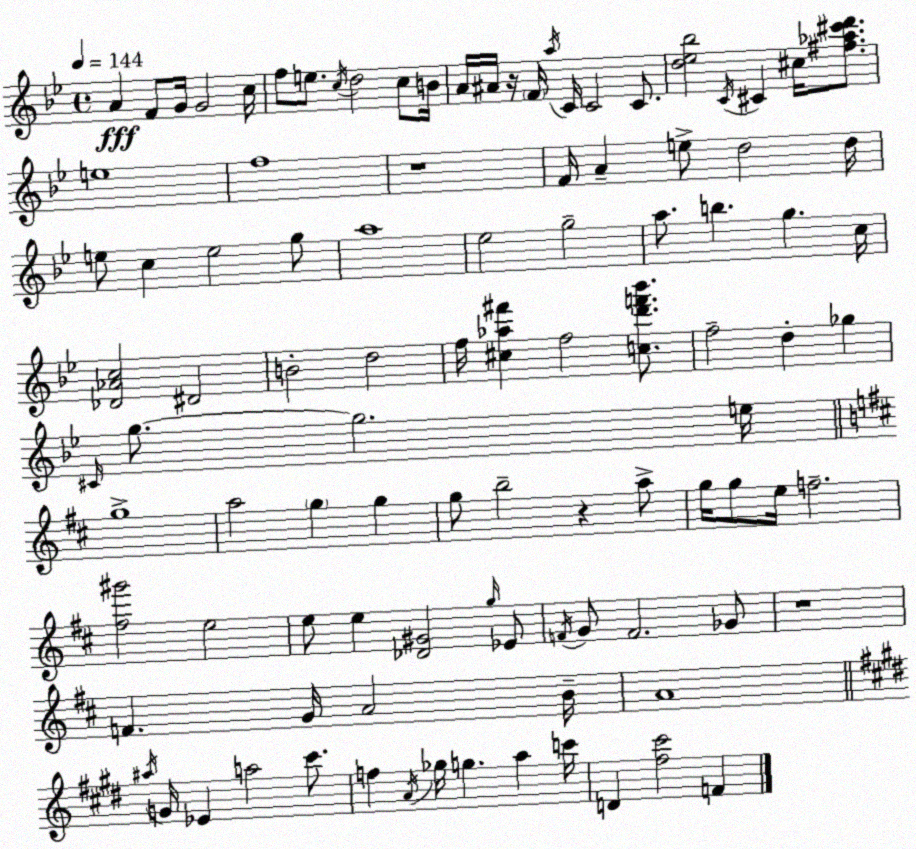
X:1
T:
M:C
L:1/8
Q:1/4=144
K:Gm
!fff!A2 F G/2 G4 c/2 | f =e3/2 {/c/2} d4 c =B/2 | A/2 ^A/2 z/2 F/2 {/=a/2} C/2 C4 C3/2 | [deb]4 {/C/2} ^C2 ^c/2 [^f_a^c'd']3/2 |
=e8 | f8 | z8 | F/2 !tenuto!A2 !accent!=e d4 d/2 |
=e c2 =e4 g | a8 | e4 !tenuto!g4 | a3/2 =b3 g3 c/2 |
[_D_Ac]4 ^D4 | .=B4 d4 | f/2 [^c_a^f']2 =f4 [=cd'=f'b']3/2 | !tenuto!f4 .d2 _g2 |
{^C/2} g3/2- g6 =e/2 ||
K:D
!accent!g8 | a4 g2 g2 | g !tenuto!b4 z2 !accent!a | g/2 g e/2 !tenuto!=f6 |
[f^g']4 e4 | e e2 [_D^G]4 {=g/2} _E | {/=F/2} G =F6 _G | z8 |
=F3 G/2 A4 !tenuto!B/2 | A8 ||
K:E
{/^a/2} =G/2 _E2 =a4 c'3/2 | =f2 {/A/2} _g/2 =g3 a2 =c'/2 | =D2 [fc']4 =F2 |]